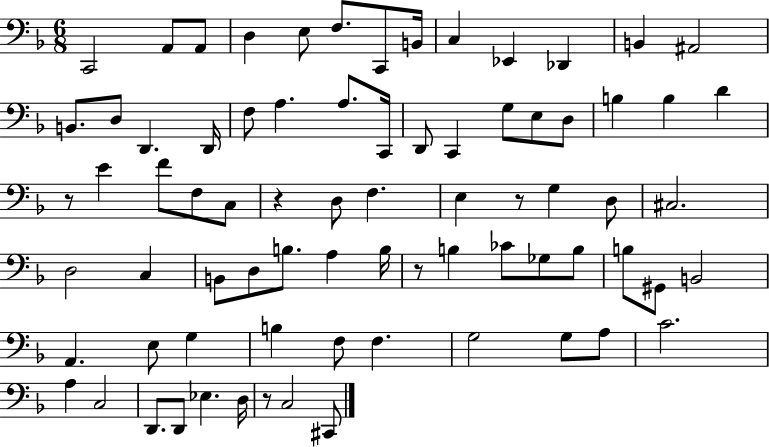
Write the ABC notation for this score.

X:1
T:
M:6/8
L:1/8
K:F clef=bass
C,,4 A,, A,, | D,2 E, F,3/2 C,, =B,,/2 | C,2 _E,,2 _D,,2 | =B,,2 ^A,,4 |
=B,,3/2 D, D,,3 D,,/2 | F, A,3 A,3/2 C,,/2 | D,, C,,2 G, E, D, | =B,2 =B,2 D2 |
z E2 F F, C, | z2 D, F,3 | E,2 z G,2 D, | ^C,6 |
D,4 C,2 | =B,, D, =B,3/2 A,2 =B,/2 | z =B,2 _C _G, =B, | =B, ^G,, =B,,4 |
A,,3 E, G,2 | =B,2 F, F,3 | G,4 G, A, | C6 |
A,2 C,4 | D,,3/2 D,, _E,3 D,/2 | z C,4 ^C,, |]